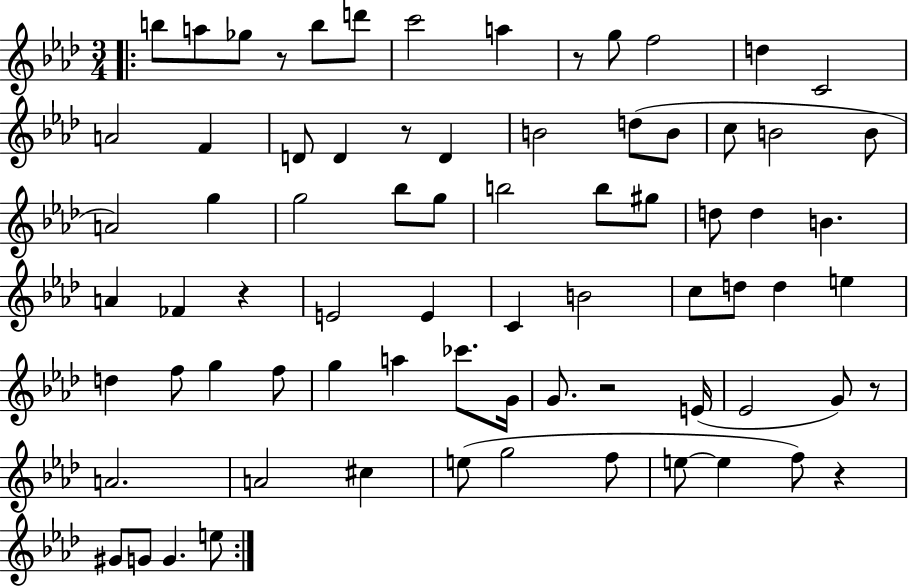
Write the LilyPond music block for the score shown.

{
  \clef treble
  \numericTimeSignature
  \time 3/4
  \key aes \major
  \repeat volta 2 { \bar ".|:" b''8 a''8 ges''8 r8 b''8 d'''8 | c'''2 a''4 | r8 g''8 f''2 | d''4 c'2 | \break a'2 f'4 | d'8 d'4 r8 d'4 | b'2 d''8( b'8 | c''8 b'2 b'8 | \break a'2) g''4 | g''2 bes''8 g''8 | b''2 b''8 gis''8 | d''8 d''4 b'4. | \break a'4 fes'4 r4 | e'2 e'4 | c'4 b'2 | c''8 d''8 d''4 e''4 | \break d''4 f''8 g''4 f''8 | g''4 a''4 ces'''8. g'16 | g'8. r2 e'16( | ees'2 g'8) r8 | \break a'2. | a'2 cis''4 | e''8( g''2 f''8 | e''8~ e''4 f''8) r4 | \break gis'8 g'8 g'4. e''8 | }
}